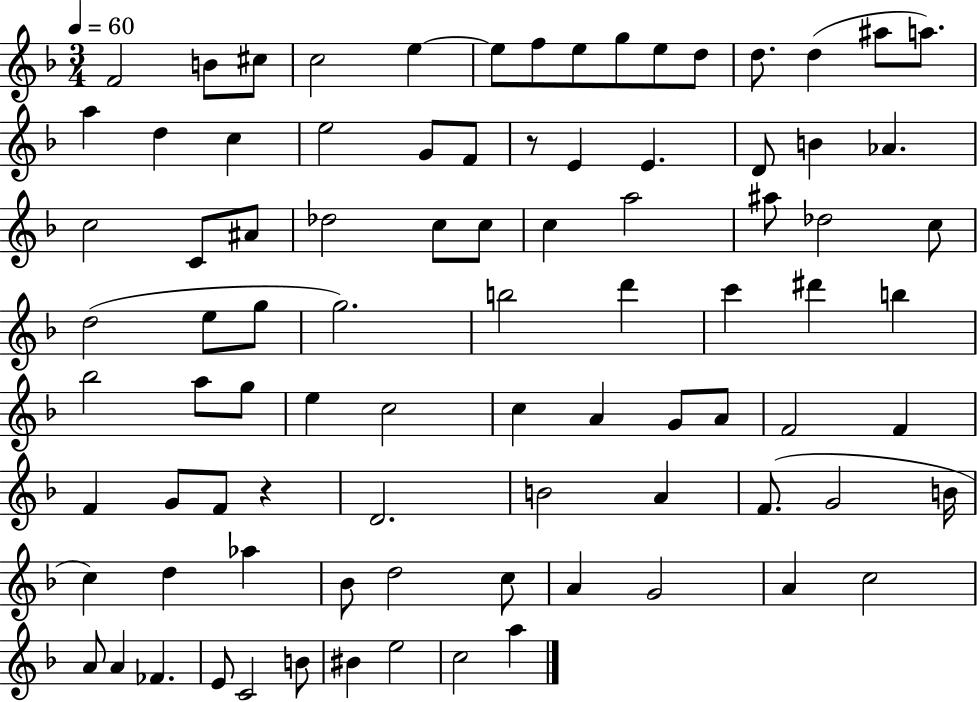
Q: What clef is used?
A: treble